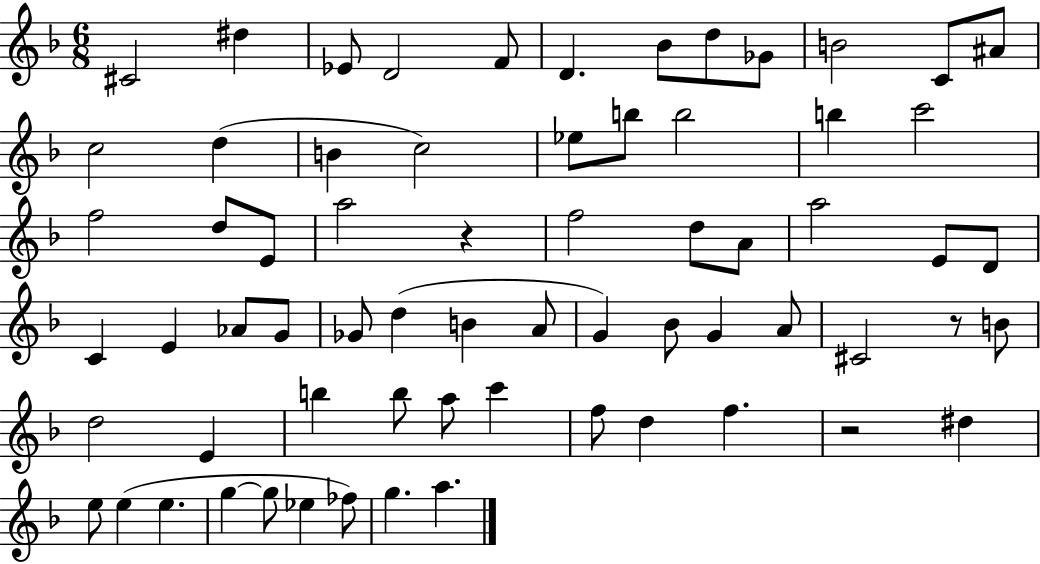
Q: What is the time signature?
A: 6/8